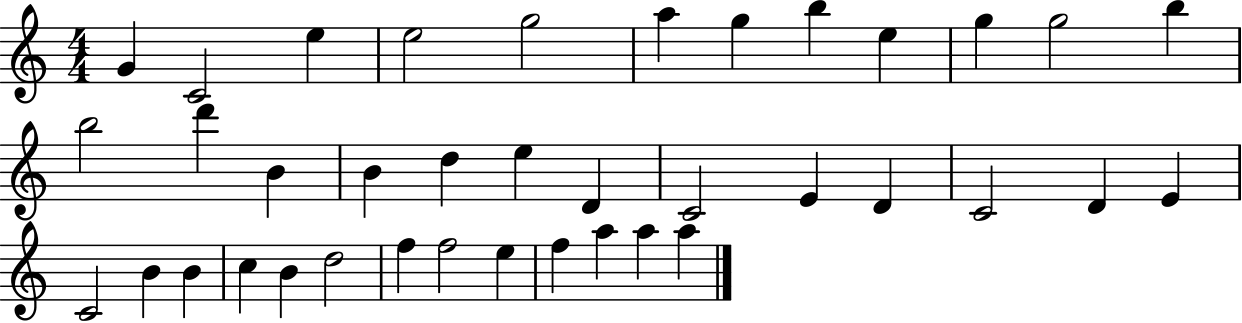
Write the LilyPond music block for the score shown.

{
  \clef treble
  \numericTimeSignature
  \time 4/4
  \key c \major
  g'4 c'2 e''4 | e''2 g''2 | a''4 g''4 b''4 e''4 | g''4 g''2 b''4 | \break b''2 d'''4 b'4 | b'4 d''4 e''4 d'4 | c'2 e'4 d'4 | c'2 d'4 e'4 | \break c'2 b'4 b'4 | c''4 b'4 d''2 | f''4 f''2 e''4 | f''4 a''4 a''4 a''4 | \break \bar "|."
}